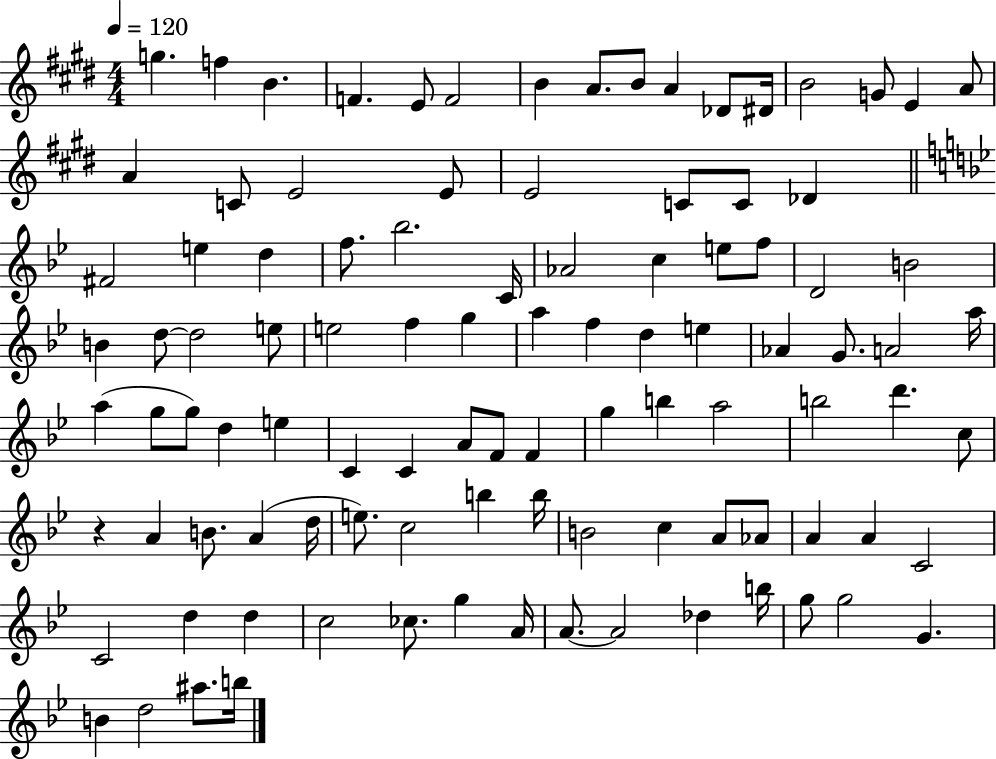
G5/q. F5/q B4/q. F4/q. E4/e F4/h B4/q A4/e. B4/e A4/q Db4/e D#4/s B4/h G4/e E4/q A4/e A4/q C4/e E4/h E4/e E4/h C4/e C4/e Db4/q F#4/h E5/q D5/q F5/e. Bb5/h. C4/s Ab4/h C5/q E5/e F5/e D4/h B4/h B4/q D5/e D5/h E5/e E5/h F5/q G5/q A5/q F5/q D5/q E5/q Ab4/q G4/e. A4/h A5/s A5/q G5/e G5/e D5/q E5/q C4/q C4/q A4/e F4/e F4/q G5/q B5/q A5/h B5/h D6/q. C5/e R/q A4/q B4/e. A4/q D5/s E5/e. C5/h B5/q B5/s B4/h C5/q A4/e Ab4/e A4/q A4/q C4/h C4/h D5/q D5/q C5/h Cb5/e. G5/q A4/s A4/e. A4/h Db5/q B5/s G5/e G5/h G4/q. B4/q D5/h A#5/e. B5/s